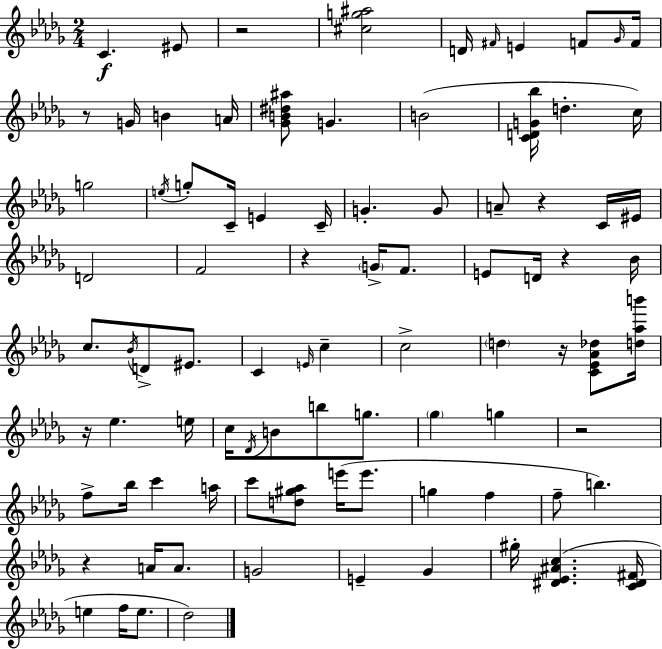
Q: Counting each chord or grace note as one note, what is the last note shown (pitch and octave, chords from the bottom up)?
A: Db5